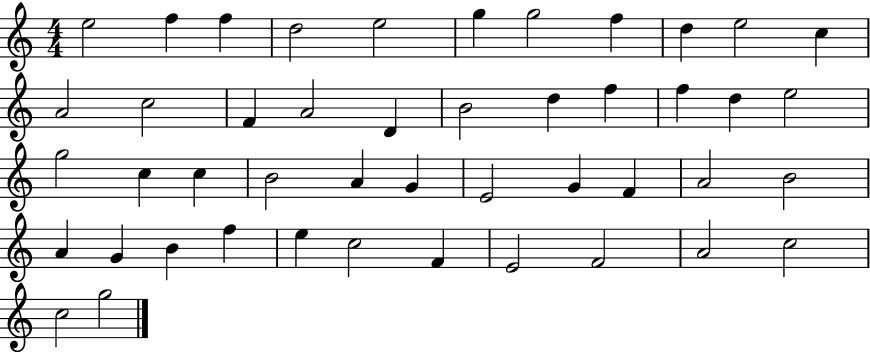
{
  \clef treble
  \numericTimeSignature
  \time 4/4
  \key c \major
  e''2 f''4 f''4 | d''2 e''2 | g''4 g''2 f''4 | d''4 e''2 c''4 | \break a'2 c''2 | f'4 a'2 d'4 | b'2 d''4 f''4 | f''4 d''4 e''2 | \break g''2 c''4 c''4 | b'2 a'4 g'4 | e'2 g'4 f'4 | a'2 b'2 | \break a'4 g'4 b'4 f''4 | e''4 c''2 f'4 | e'2 f'2 | a'2 c''2 | \break c''2 g''2 | \bar "|."
}